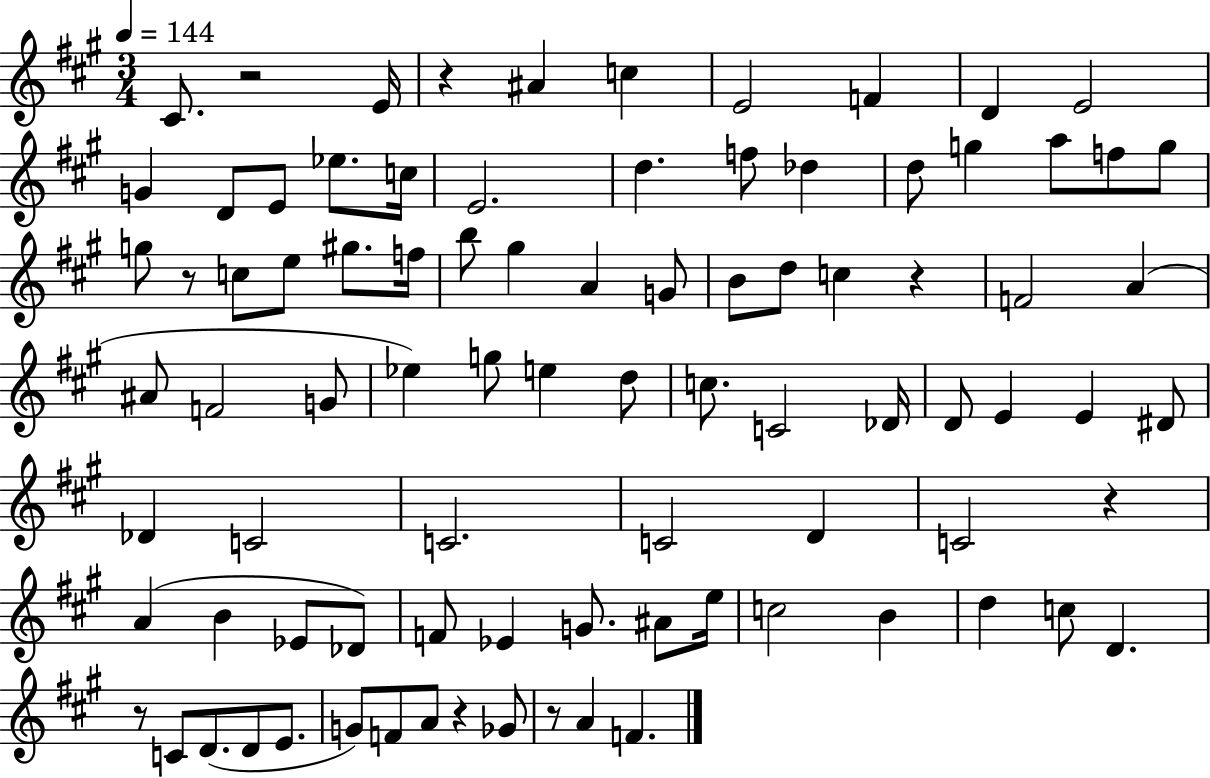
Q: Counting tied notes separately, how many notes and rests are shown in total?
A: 88